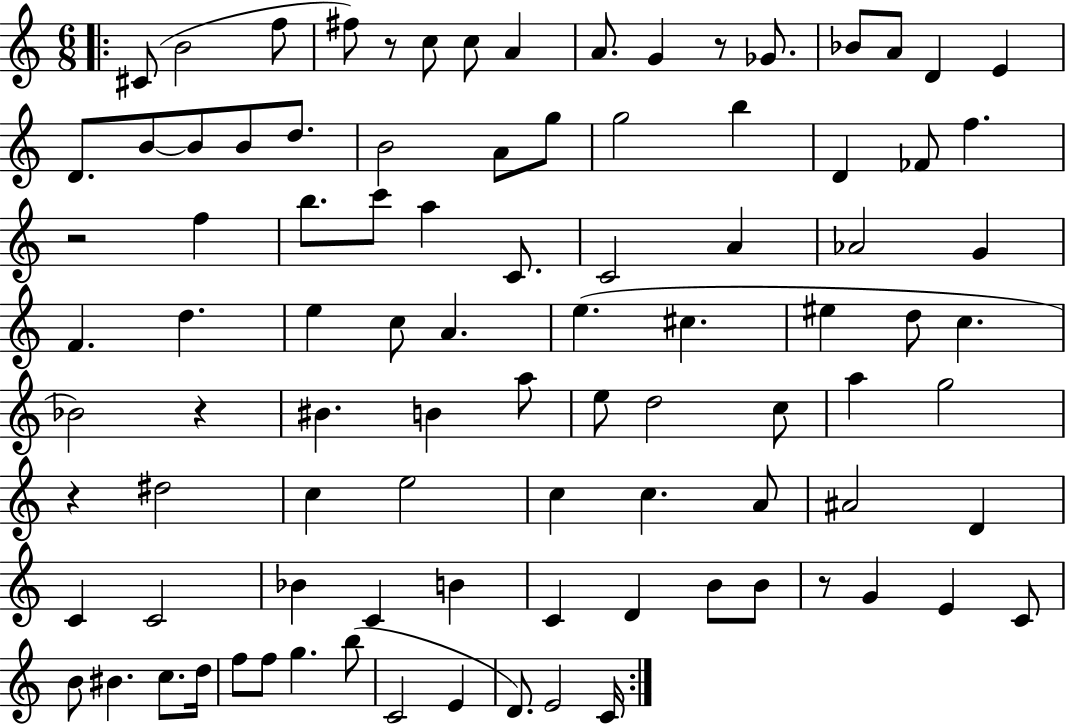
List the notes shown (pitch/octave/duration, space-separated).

C#4/e B4/h F5/e F#5/e R/e C5/e C5/e A4/q A4/e. G4/q R/e Gb4/e. Bb4/e A4/e D4/q E4/q D4/e. B4/e B4/e B4/e D5/e. B4/h A4/e G5/e G5/h B5/q D4/q Fb4/e F5/q. R/h F5/q B5/e. C6/e A5/q C4/e. C4/h A4/q Ab4/h G4/q F4/q. D5/q. E5/q C5/e A4/q. E5/q. C#5/q. E#5/q D5/e C5/q. Bb4/h R/q B#4/q. B4/q A5/e E5/e D5/h C5/e A5/q G5/h R/q D#5/h C5/q E5/h C5/q C5/q. A4/e A#4/h D4/q C4/q C4/h Bb4/q C4/q B4/q C4/q D4/q B4/e B4/e R/e G4/q E4/q C4/e B4/e B#4/q. C5/e. D5/s F5/e F5/e G5/q. B5/e C4/h E4/q D4/e. E4/h C4/s